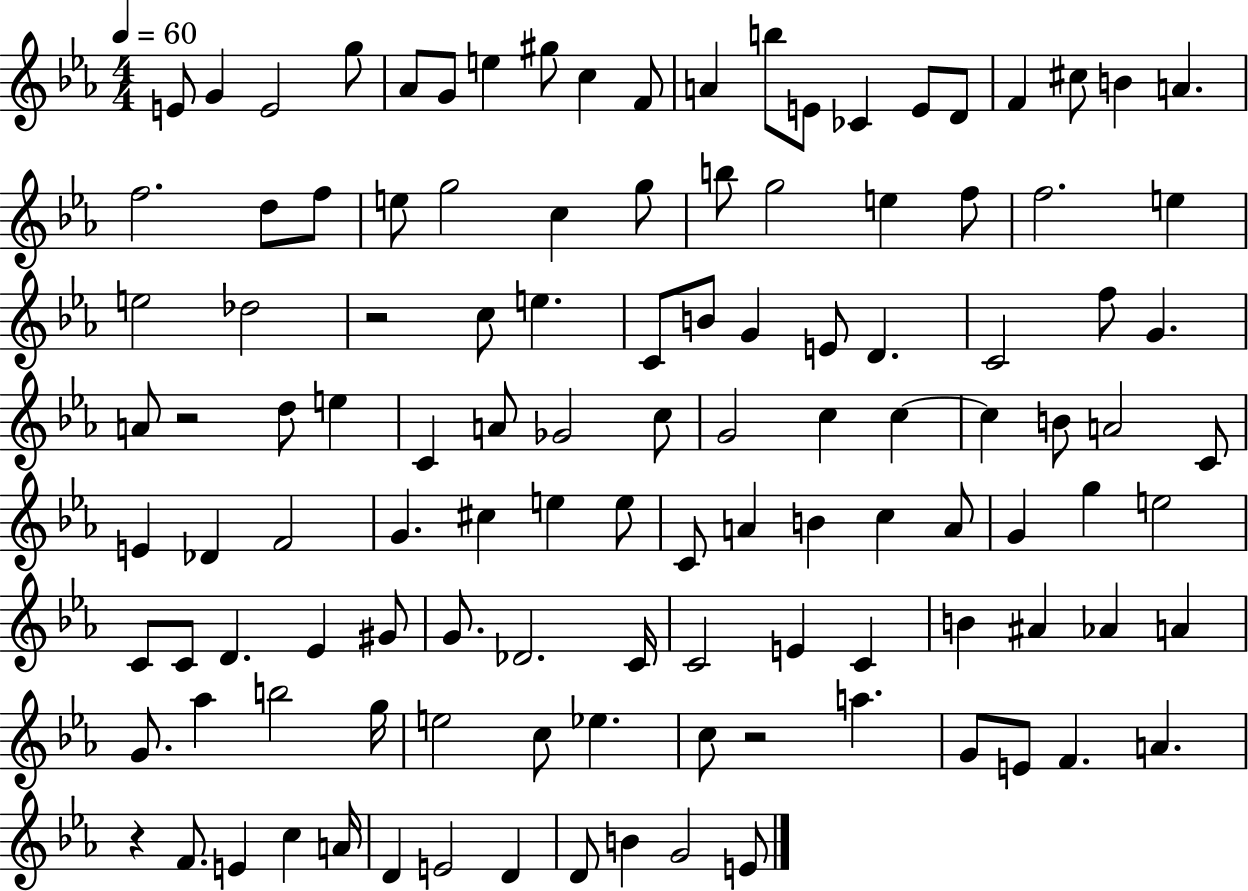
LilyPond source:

{
  \clef treble
  \numericTimeSignature
  \time 4/4
  \key ees \major
  \tempo 4 = 60
  e'8 g'4 e'2 g''8 | aes'8 g'8 e''4 gis''8 c''4 f'8 | a'4 b''8 e'8 ces'4 e'8 d'8 | f'4 cis''8 b'4 a'4. | \break f''2. d''8 f''8 | e''8 g''2 c''4 g''8 | b''8 g''2 e''4 f''8 | f''2. e''4 | \break e''2 des''2 | r2 c''8 e''4. | c'8 b'8 g'4 e'8 d'4. | c'2 f''8 g'4. | \break a'8 r2 d''8 e''4 | c'4 a'8 ges'2 c''8 | g'2 c''4 c''4~ | c''4 b'8 a'2 c'8 | \break e'4 des'4 f'2 | g'4. cis''4 e''4 e''8 | c'8 a'4 b'4 c''4 a'8 | g'4 g''4 e''2 | \break c'8 c'8 d'4. ees'4 gis'8 | g'8. des'2. c'16 | c'2 e'4 c'4 | b'4 ais'4 aes'4 a'4 | \break g'8. aes''4 b''2 g''16 | e''2 c''8 ees''4. | c''8 r2 a''4. | g'8 e'8 f'4. a'4. | \break r4 f'8. e'4 c''4 a'16 | d'4 e'2 d'4 | d'8 b'4 g'2 e'8 | \bar "|."
}